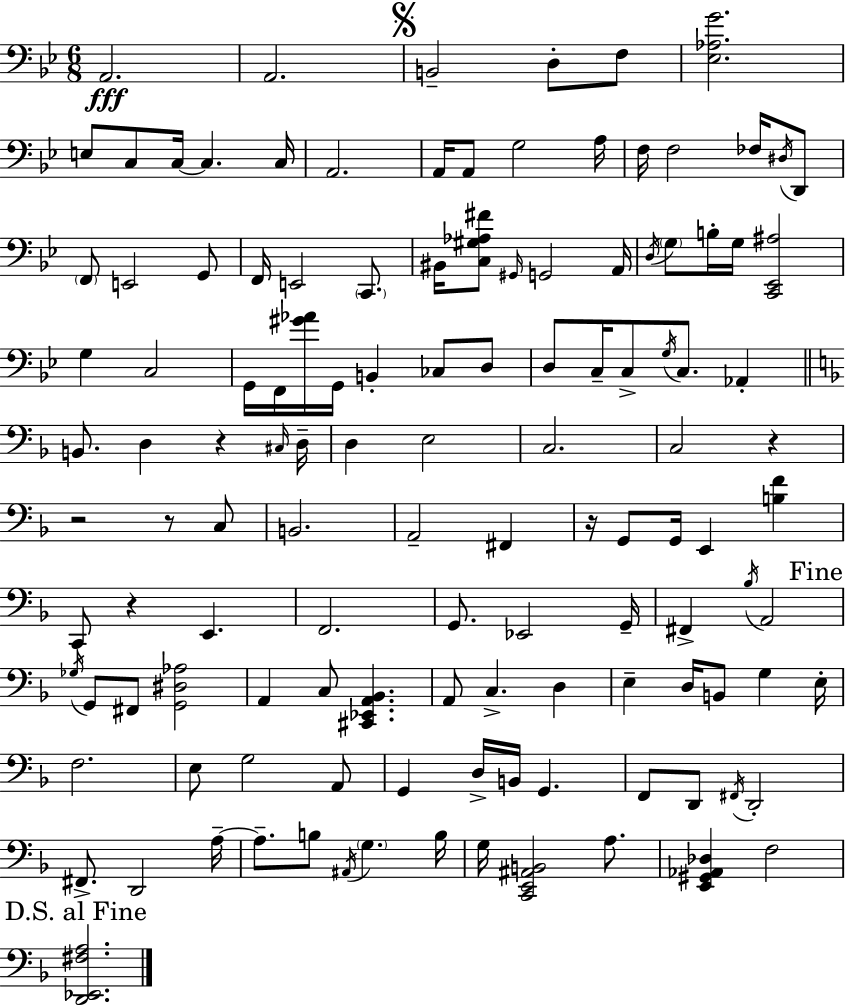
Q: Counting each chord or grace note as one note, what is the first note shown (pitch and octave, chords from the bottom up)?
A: A2